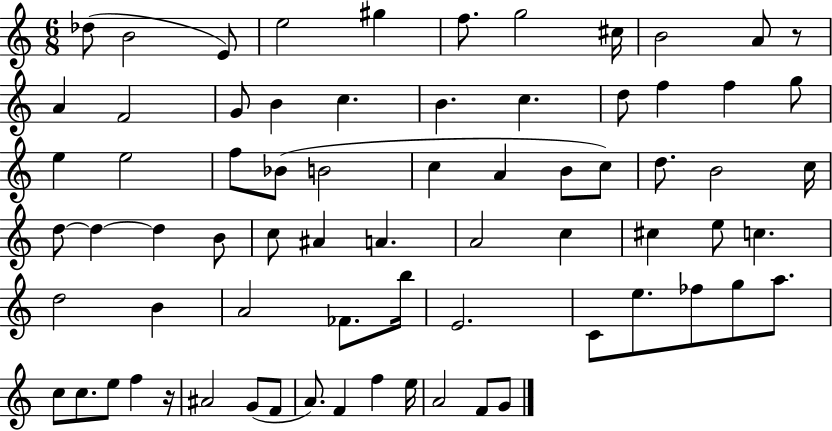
Db5/e B4/h E4/e E5/h G#5/q F5/e. G5/h C#5/s B4/h A4/e R/e A4/q F4/h G4/e B4/q C5/q. B4/q. C5/q. D5/e F5/q F5/q G5/e E5/q E5/h F5/e Bb4/e B4/h C5/q A4/q B4/e C5/e D5/e. B4/h C5/s D5/e D5/q D5/q B4/e C5/e A#4/q A4/q. A4/h C5/q C#5/q E5/e C5/q. D5/h B4/q A4/h Fb4/e. B5/s E4/h. C4/e E5/e. Fb5/e G5/e A5/e. C5/e C5/e. E5/e F5/q R/s A#4/h G4/e F4/e A4/e. F4/q F5/q E5/s A4/h F4/e G4/e